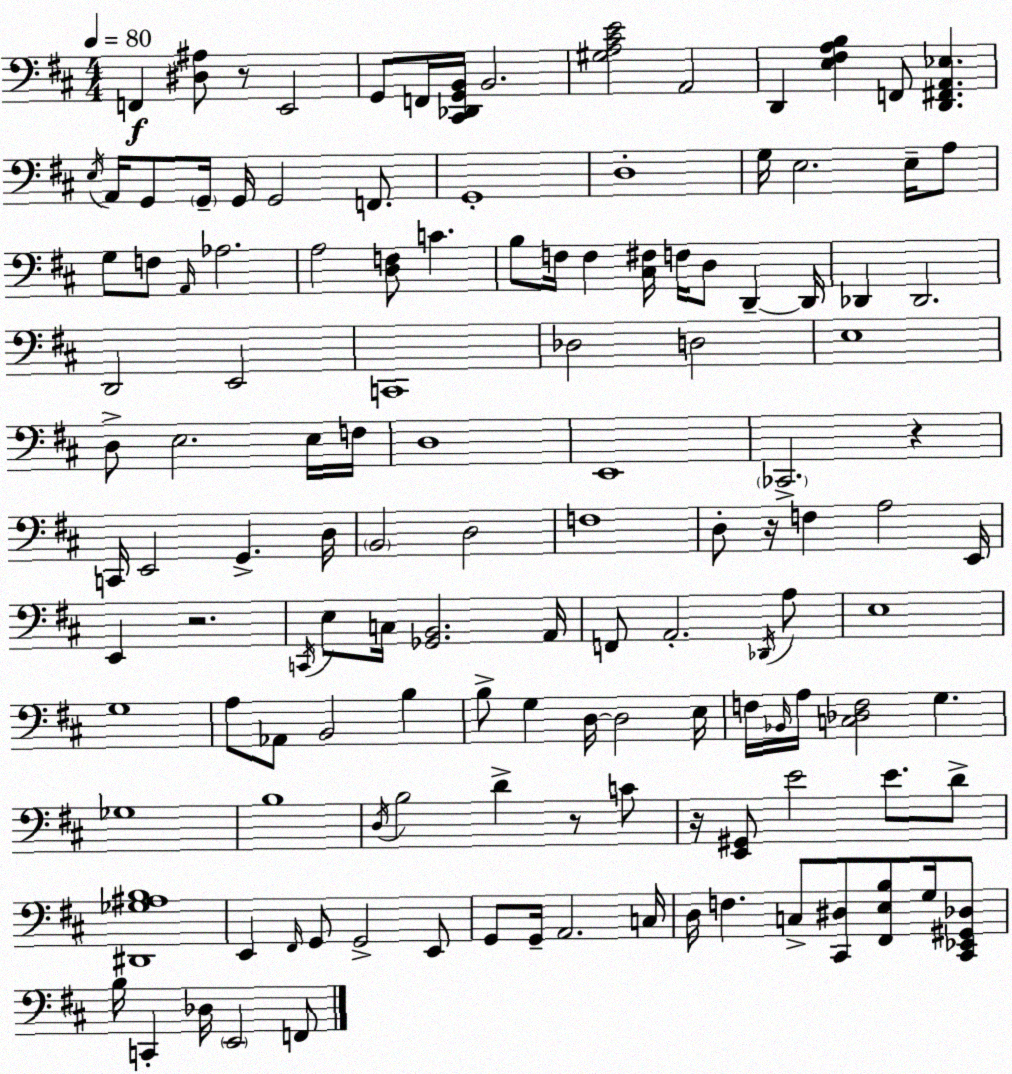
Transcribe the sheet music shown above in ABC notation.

X:1
T:
M:4/4
L:1/8
Q:1/4=80
K:D clef=bass
!f!=F,,2 [^D,^A,] z E,,4 | G,, =F,,/2 [C,,_D,,G,,B,,]/2 B,,6 | [^G,A,CE]4 A,,4 | D,,2 [E,F,A,B,]2 =F,, [D,,^F,,A,,_E,]3 |
{/E,/2} A,,/2 G,, !tenuto!G,,/2 G,,/2 G,,4 =F,,3/2 | .G,,8 | .D,8 | G,/2 E,6 !tenuto!E,/2 A, |
G, =F, {A,,/2} _A,6 | A,4 [D,=F,] =C3 | B, =F,/2 =F,2 [C,^F,]/2 =F,/2 D, !tenuto!D,,2- D,,/2 | _D,,2 _D,,6 |
D,,4 E,,4 | =C,,8 | _D,4 =D,4 | E,8 |
!accent!D, E,6 E,/2 =F,/2 | D,8 | E,,8 | !accent!_C,,6 z2 |
=C,,/2 E,,4 !accent!G,,3 D,/2 | B,,4 D,4 | =F,8 | .D, z/2 =F,2 A,4 E,,/2 |
E,,2 z6 | {/=C,,/2} E, =C,/2 [_G,,B,,]6 A,,/2 | =F,, .A,,6 {/_D,,/2} A, | E,8 |
G,8 | A, _A,, B,,4 B,2 | !accent!B, G,2 D,/2- D,4 E,/2 | =F,/2 {_B,,/2} A,/2 [=C,_D,=F,]4 G,3 |
_G,8 | B,8 | {/D,/2} B,4 !accent!D2 z =C | z/2 [E,,^G,,] E4 E3/2 !accent!D |
[^D,,_G,^A,B,]8 | E,,2 {F,,/2} G,, !accent!G,,4 E,, | G,, !tenuto!G,,/2 A,,6 =C,/2 | D,/2 =F,3 !accent!=C, [^C,,^D,] [^F,,E,B,] G,/2 [^C,,_E,,^G,,_D,] |
B,/2 .=C,,2 _D,/2 E,,4 =F,, |]